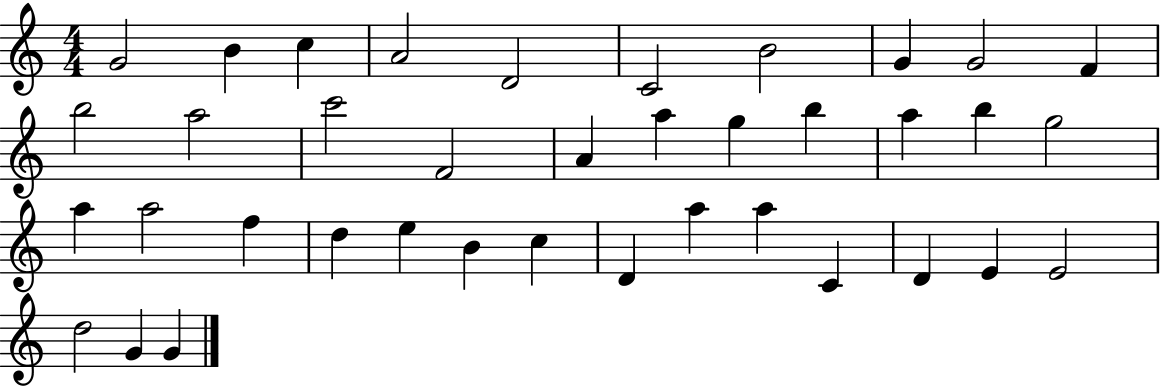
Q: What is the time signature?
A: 4/4